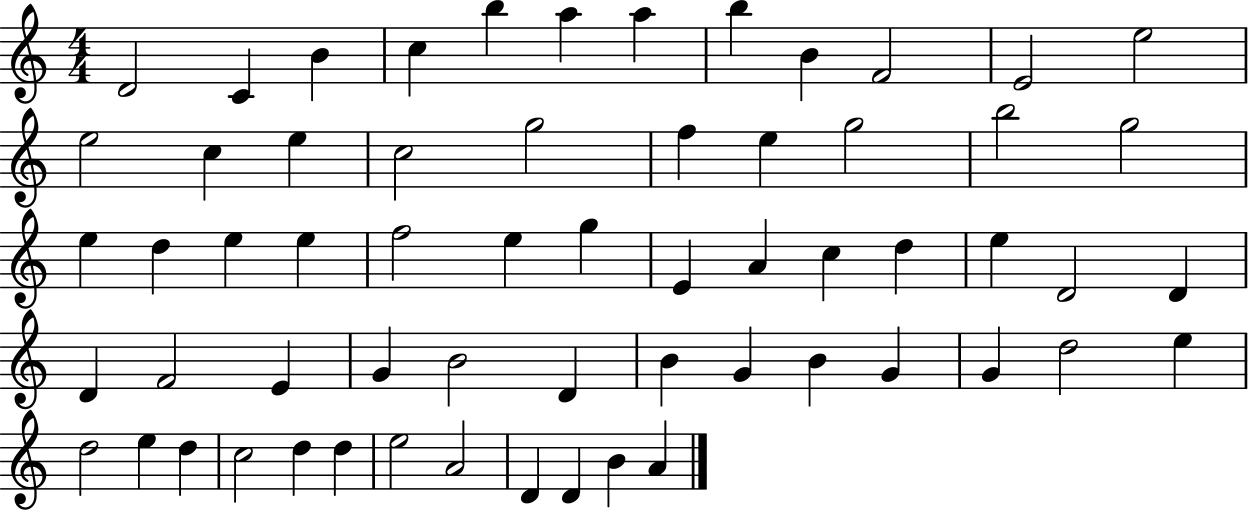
X:1
T:
M:4/4
L:1/8
K:C
D4 C2 B2 | c2 b2 a2 a2 | b2 B2 F4 | E4 e4 |
e4 c2 e2 | c4 g4 | f2 e2 g4 | b4 g4 |
e2 d2 e2 e2 | f4 e2 g2 | E2 A2 c2 d2 | e2 D4 D2 |
D2 F4 E2 | G2 B4 D2 | B2 G2 B2 G2 | G2 d4 e2 |
d4 e2 d2 | c4 d2 d2 | e4 A4 | D2 D2 B2 A2 |]